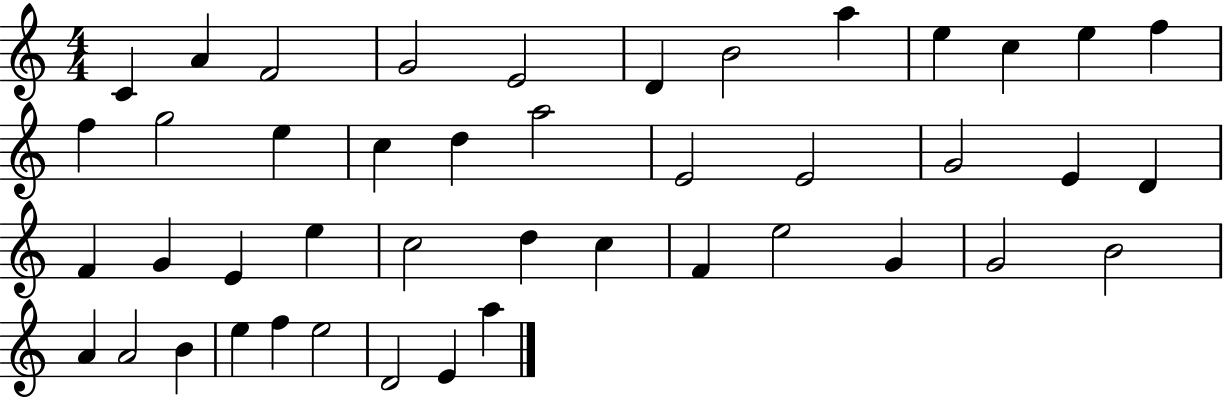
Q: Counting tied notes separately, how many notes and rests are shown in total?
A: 44